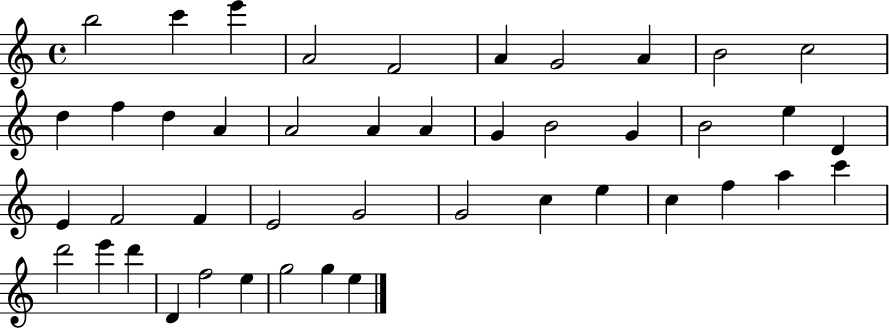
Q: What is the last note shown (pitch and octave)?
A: E5